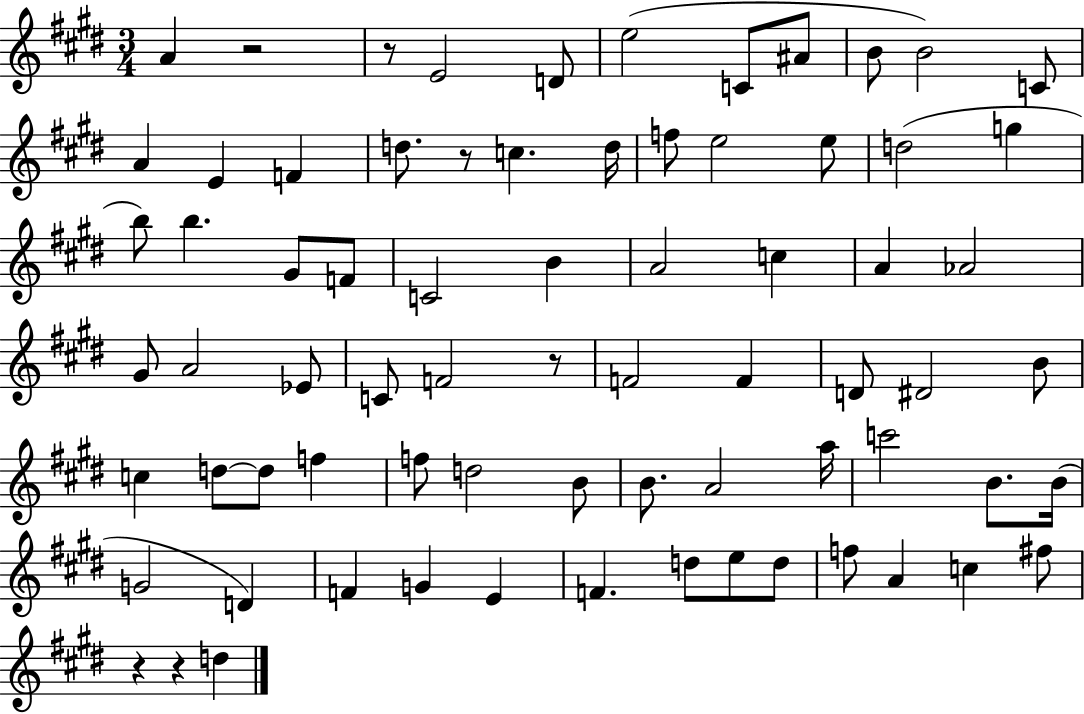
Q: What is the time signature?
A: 3/4